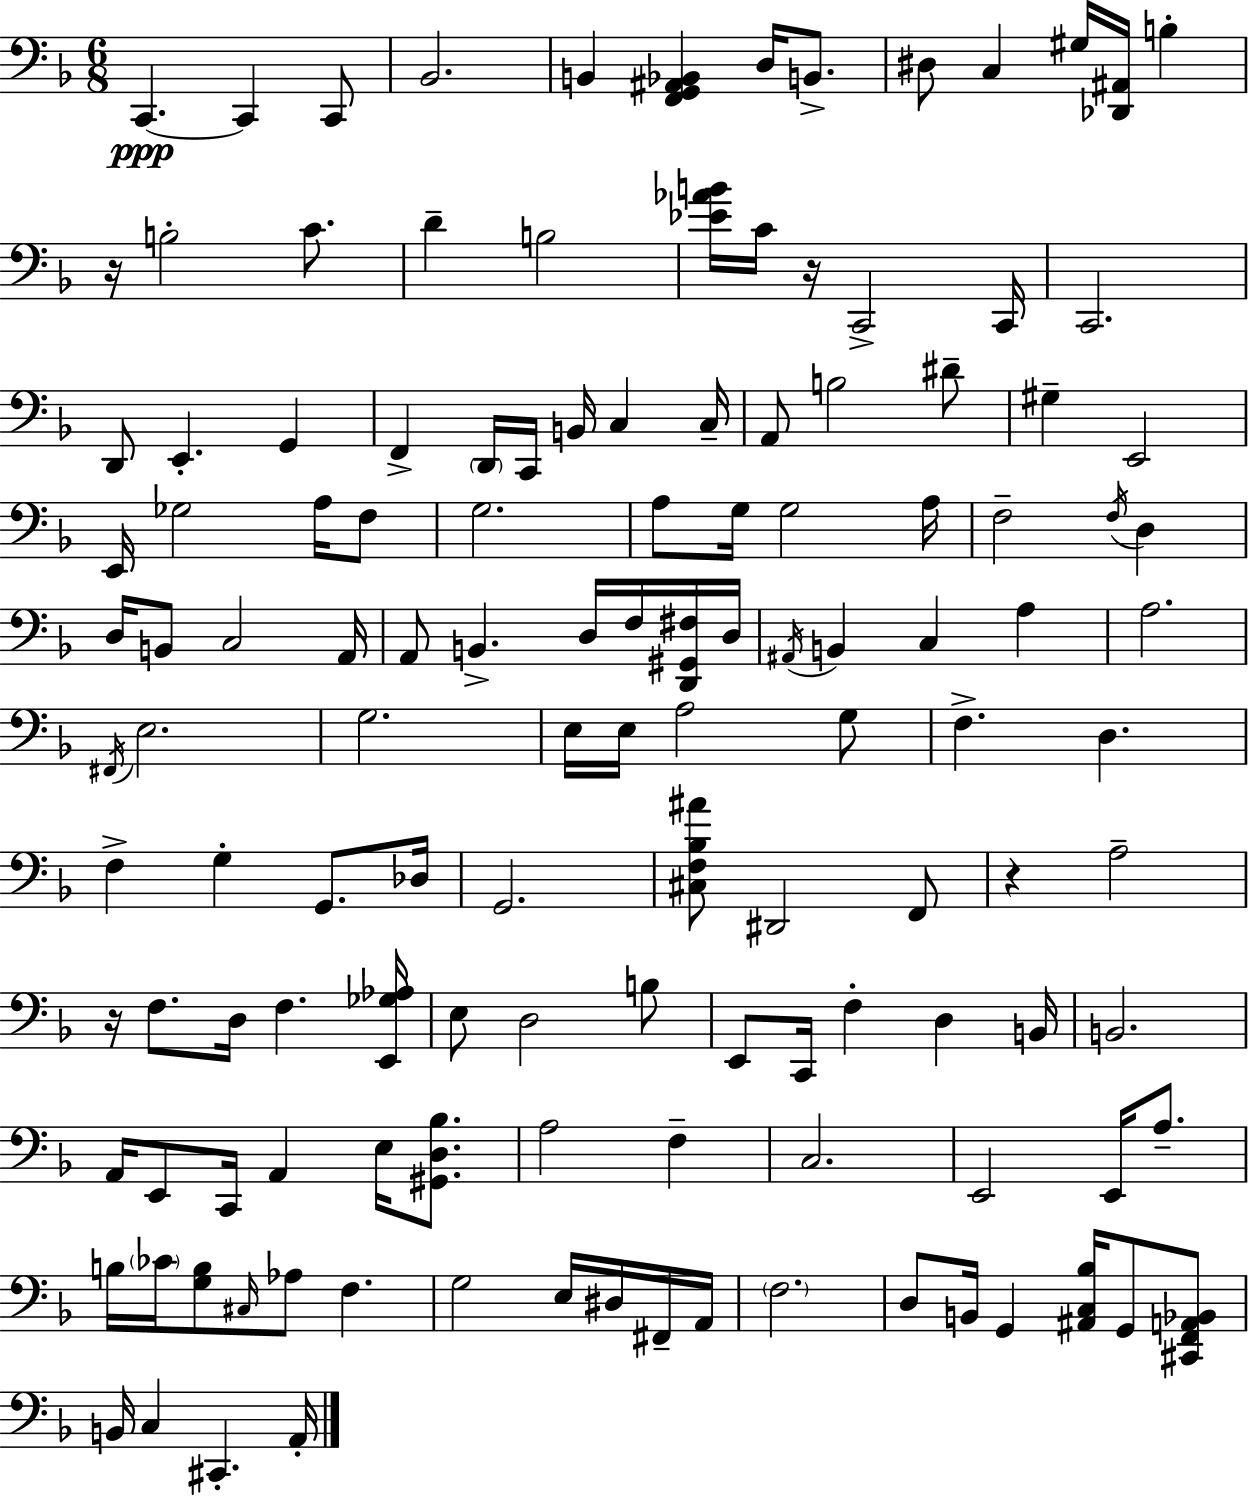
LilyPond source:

{
  \clef bass
  \numericTimeSignature
  \time 6/8
  \key d \minor
  c,4.~\ppp c,4 c,8 | bes,2. | b,4 <f, g, ais, bes,>4 d16 b,8.-> | dis8 c4 gis16 <des, ais,>16 b4-. | \break r16 b2-. c'8. | d'4-- b2 | <ees' aes' b'>16 c'16 r16 c,2-> c,16 | c,2. | \break d,8 e,4.-. g,4 | f,4-> \parenthesize d,16 c,16 b,16 c4 c16-- | a,8 b2 dis'8-- | gis4-- e,2 | \break e,16 ges2 a16 f8 | g2. | a8 g16 g2 a16 | f2-- \acciaccatura { f16 } d4 | \break d16 b,8 c2 a,16 | a,8 b,4.-> d16 f16 <d, gis, fis>16 d16 | \acciaccatura { ais,16 } b,4 c4 a4 | a2. | \break \acciaccatura { fis,16 } e2. | g2. | e16 e16 a2 g8 | f4.-> d4. | \break f4-> g4-. g,8. des16 | g,2. | <cis f bes ais'>8 dis,2 f,8 | r4 a2-- | \break r16 f8. d16 f4. <e, ges aes>16 | e8 d2 b8 | e,8 c,16 f4-. d4 b,16 | b,2. | \break a,16 e,8 c,16 a,4 e16 <gis, d bes>8. | a2 f4-- | c2. | e,2 e,16 a8.-- | \break b16 \parenthesize ces'16 <g b>8 \grace { cis16 } aes8 f4. | g2 e16 dis16 fis,16-- a,16 | \parenthesize f2. | d8 b,16 g,4 <ais, c bes>16 g,8 <cis, f, a, bes,>8 | \break b,16 c4 cis,4.-. a,16-. | \bar "|."
}